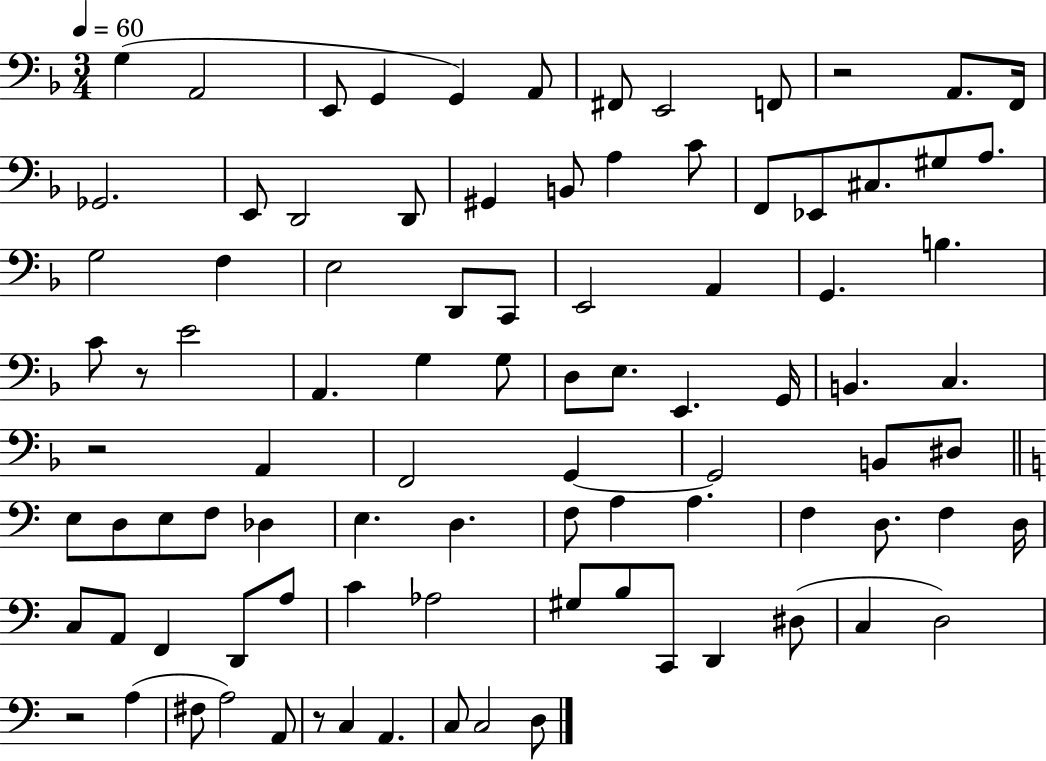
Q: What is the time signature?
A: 3/4